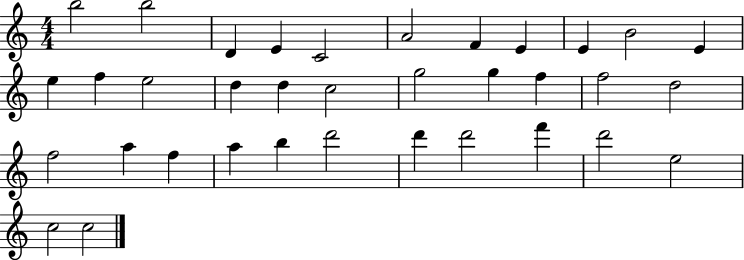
{
  \clef treble
  \numericTimeSignature
  \time 4/4
  \key c \major
  b''2 b''2 | d'4 e'4 c'2 | a'2 f'4 e'4 | e'4 b'2 e'4 | \break e''4 f''4 e''2 | d''4 d''4 c''2 | g''2 g''4 f''4 | f''2 d''2 | \break f''2 a''4 f''4 | a''4 b''4 d'''2 | d'''4 d'''2 f'''4 | d'''2 e''2 | \break c''2 c''2 | \bar "|."
}